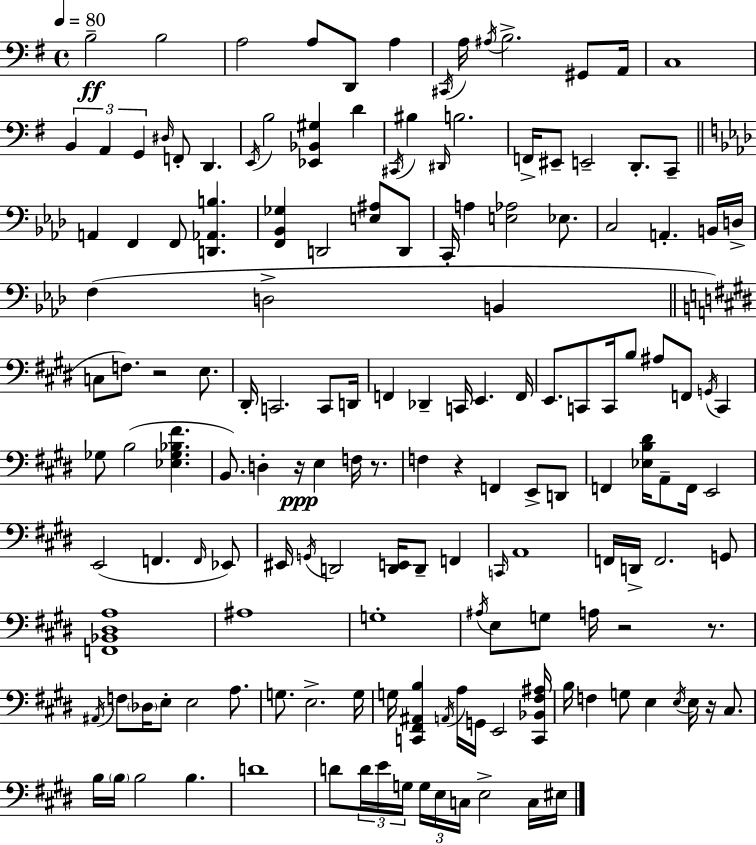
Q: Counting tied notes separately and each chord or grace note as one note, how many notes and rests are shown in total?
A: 155